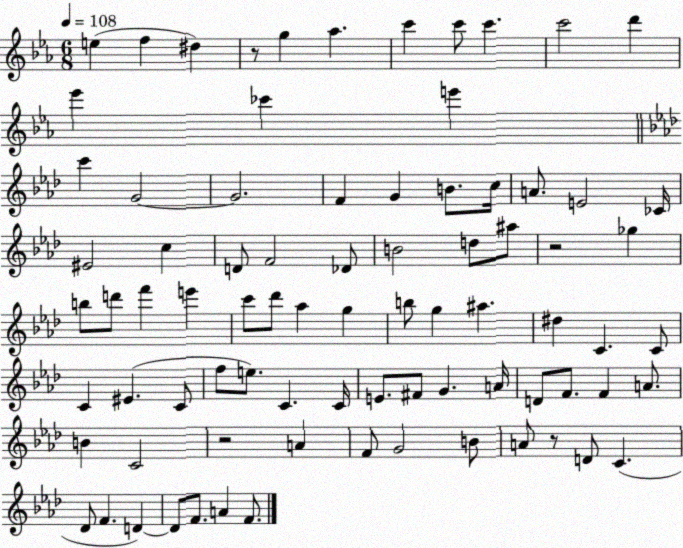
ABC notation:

X:1
T:
M:6/8
L:1/8
Q:1/4=108
K:Eb
(=e2 f2 ^d2) | z g2 a3 | c'2 c' c'3 | c'4 d'2 |
e'2 _c'2 =e'2 ||
K:Ab
c'2 G4- | G6 | F2 G2 =B3/2 c/2 | =A3/2 =E4 _C/2 |
^E4 c2 | =D F4 _D | =B4 =d ^a | z4 _g2 |
=b =d' f'2 =e'2 | c' d' a2 g2 | =b g2 ^a3 | ^d2 C3 C |
C2 (^E3 C | f =e3/2) C3 C/2 | =E3/2 ^F G3 =A/2 | =D F3/2 F2 =A3/2 |
=B2 C4 | z4 =A2 | F G4 =B | =A z =D (C3 |
D F3 =D2-) | =D F3/2 =A2 F3/2 |]